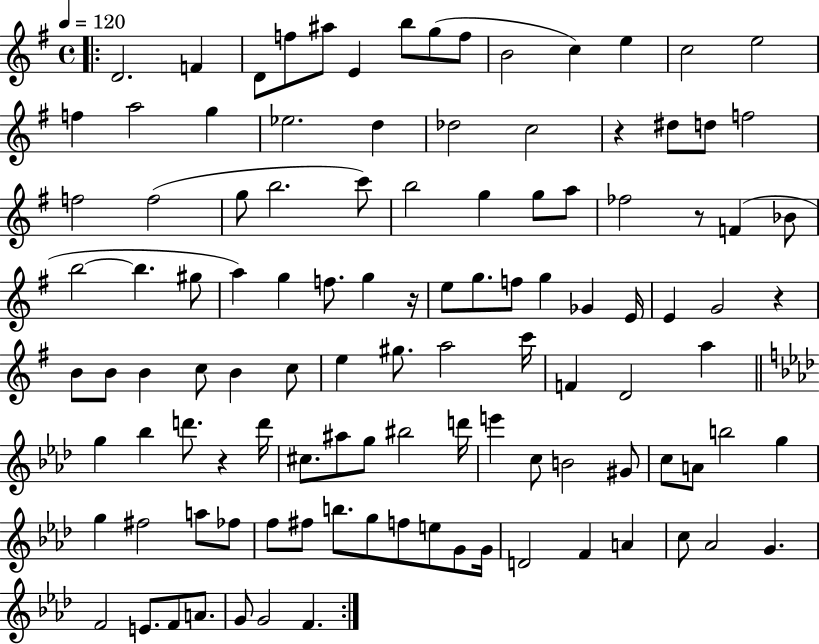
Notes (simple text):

D4/h. F4/q D4/e F5/e A#5/e E4/q B5/e G5/e F5/e B4/h C5/q E5/q C5/h E5/h F5/q A5/h G5/q Eb5/h. D5/q Db5/h C5/h R/q D#5/e D5/e F5/h F5/h F5/h G5/e B5/h. C6/e B5/h G5/q G5/e A5/e Fb5/h R/e F4/q Bb4/e B5/h B5/q. G#5/e A5/q G5/q F5/e. G5/q R/s E5/e G5/e. F5/e G5/q Gb4/q E4/s E4/q G4/h R/q B4/e B4/e B4/q C5/e B4/q C5/e E5/q G#5/e. A5/h C6/s F4/q D4/h A5/q G5/q Bb5/q D6/e. R/q D6/s C#5/e. A#5/e G5/e B#5/h D6/s E6/q C5/e B4/h G#4/e C5/e A4/e B5/h G5/q G5/q F#5/h A5/e Fb5/e F5/e F#5/e B5/e. G5/e F5/e E5/e G4/e G4/s D4/h F4/q A4/q C5/e Ab4/h G4/q. F4/h E4/e. F4/e A4/e. G4/e G4/h F4/q.